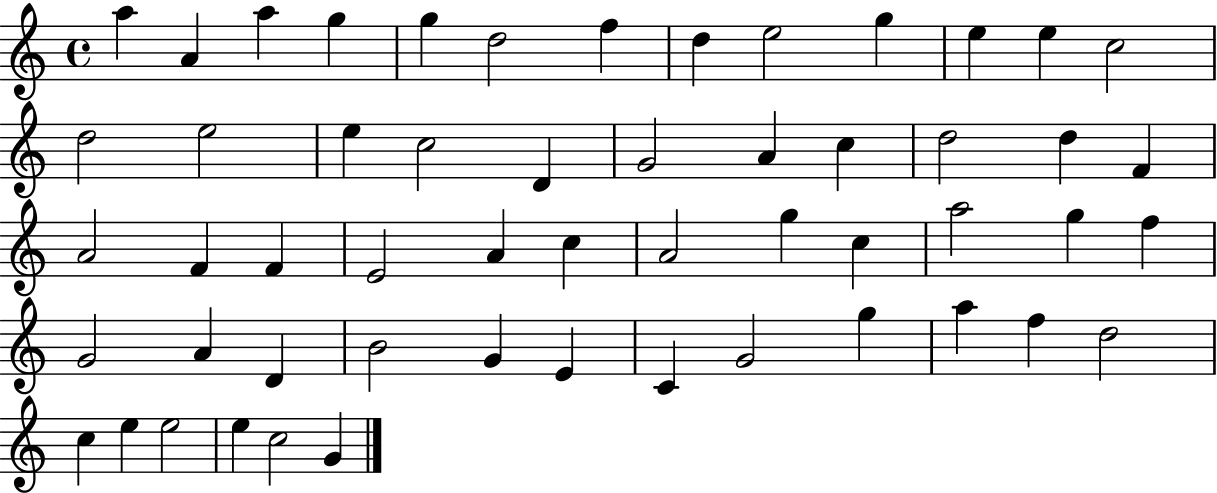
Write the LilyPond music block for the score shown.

{
  \clef treble
  \time 4/4
  \defaultTimeSignature
  \key c \major
  a''4 a'4 a''4 g''4 | g''4 d''2 f''4 | d''4 e''2 g''4 | e''4 e''4 c''2 | \break d''2 e''2 | e''4 c''2 d'4 | g'2 a'4 c''4 | d''2 d''4 f'4 | \break a'2 f'4 f'4 | e'2 a'4 c''4 | a'2 g''4 c''4 | a''2 g''4 f''4 | \break g'2 a'4 d'4 | b'2 g'4 e'4 | c'4 g'2 g''4 | a''4 f''4 d''2 | \break c''4 e''4 e''2 | e''4 c''2 g'4 | \bar "|."
}